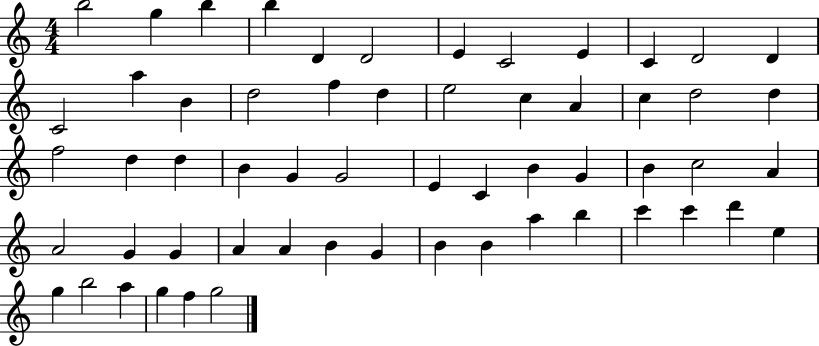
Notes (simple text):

B5/h G5/q B5/q B5/q D4/q D4/h E4/q C4/h E4/q C4/q D4/h D4/q C4/h A5/q B4/q D5/h F5/q D5/q E5/h C5/q A4/q C5/q D5/h D5/q F5/h D5/q D5/q B4/q G4/q G4/h E4/q C4/q B4/q G4/q B4/q C5/h A4/q A4/h G4/q G4/q A4/q A4/q B4/q G4/q B4/q B4/q A5/q B5/q C6/q C6/q D6/q E5/q G5/q B5/h A5/q G5/q F5/q G5/h